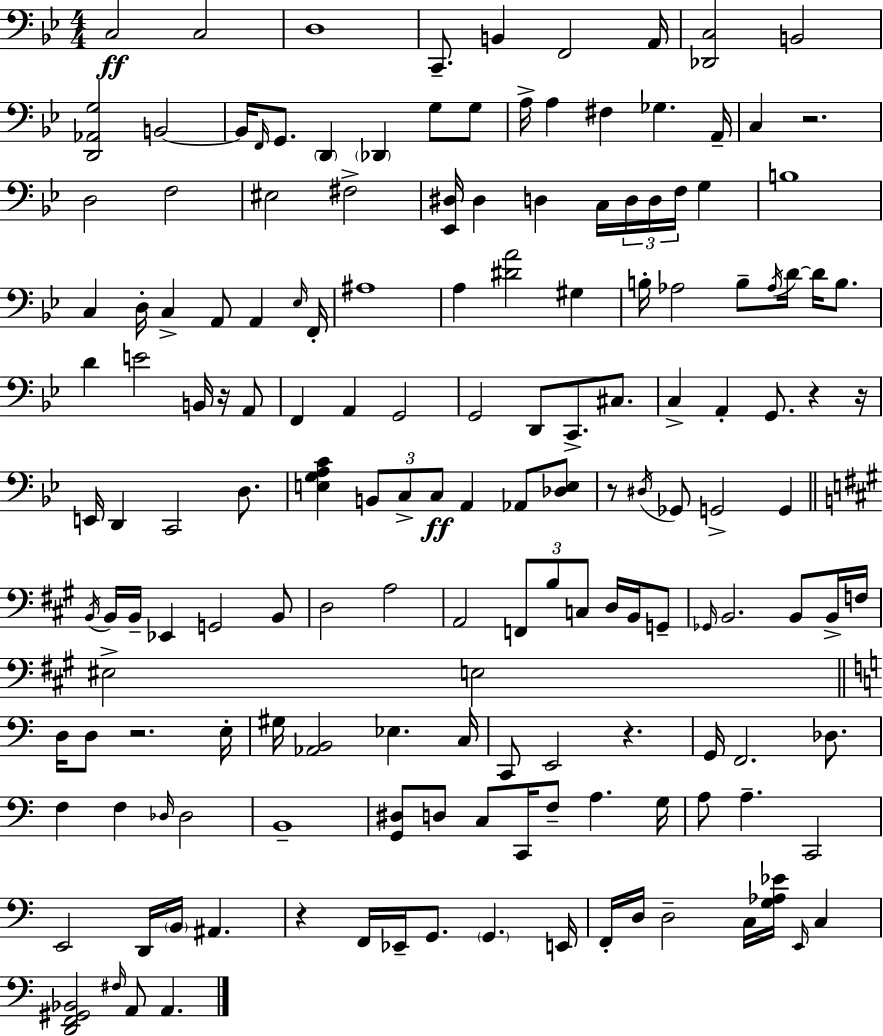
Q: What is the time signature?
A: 4/4